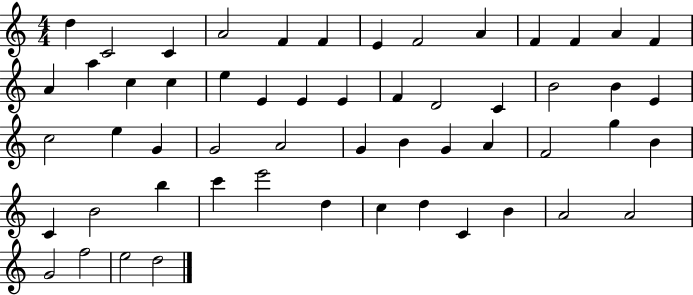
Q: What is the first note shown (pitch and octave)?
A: D5